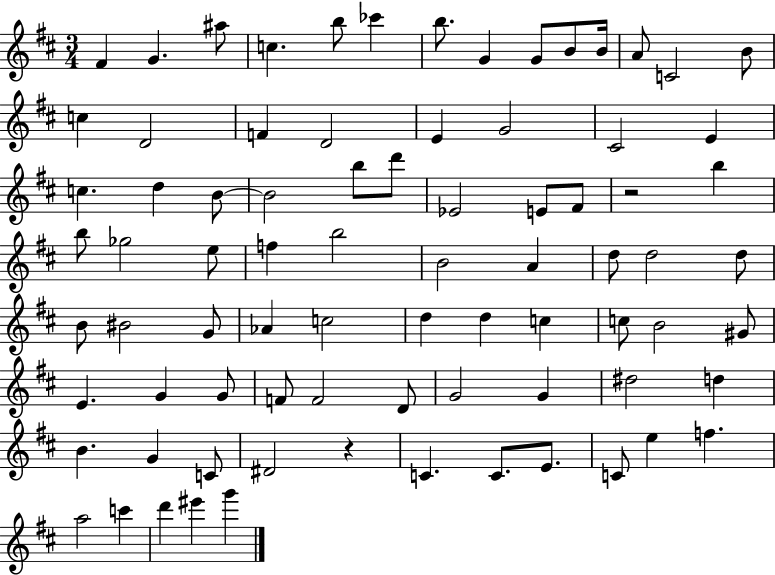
F#4/q G4/q. A#5/e C5/q. B5/e Cb6/q B5/e. G4/q G4/e B4/e B4/s A4/e C4/h B4/e C5/q D4/h F4/q D4/h E4/q G4/h C#4/h E4/q C5/q. D5/q B4/e B4/h B5/e D6/e Eb4/h E4/e F#4/e R/h B5/q B5/e Gb5/h E5/e F5/q B5/h B4/h A4/q D5/e D5/h D5/e B4/e B#4/h G4/e Ab4/q C5/h D5/q D5/q C5/q C5/e B4/h G#4/e E4/q. G4/q G4/e F4/e F4/h D4/e G4/h G4/q D#5/h D5/q B4/q. G4/q C4/e D#4/h R/q C4/q. C4/e. E4/e. C4/e E5/q F5/q. A5/h C6/q D6/q E#6/q G6/q